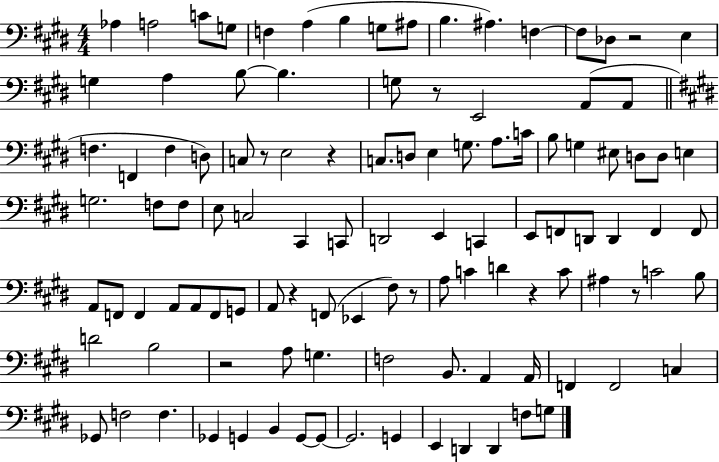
{
  \clef bass
  \numericTimeSignature
  \time 4/4
  \key e \major
  aes4 a2 c'8 g8 | f4 a4( b4 g8 ais8 | b4. ais4.) f4~ | f8 des8 r2 e4 | \break g4 a4 b8~ b4. | g8 r8 e,2 a,8( a,8 | \bar "||" \break \key e \major f4. f,4 f4 d8) | c8 r8 e2 r4 | c8. d8 e4 g8. a8. c'16 | b8 g4 eis8 d8 d8 e4 | \break g2. f8 f8 | e8 c2 cis,4 c,8 | d,2 e,4 c,4 | e,8 f,8 d,8 d,4 f,4 f,8 | \break a,8 f,8 f,4 a,8 a,8 f,8 g,8 | a,8 r4 f,8( ees,4 fis8) r8 | a8 c'4 d'4 r4 c'8 | ais4 r8 c'2 b8 | \break d'2 b2 | r2 a8 g4. | f2 b,8. a,4 a,16 | f,4 f,2 c4 | \break ges,8 f2 f4. | ges,4 g,4 b,4 g,8~ g,8~ | g,2. g,4 | e,4 d,4 d,4 f8 g8 | \break \bar "|."
}